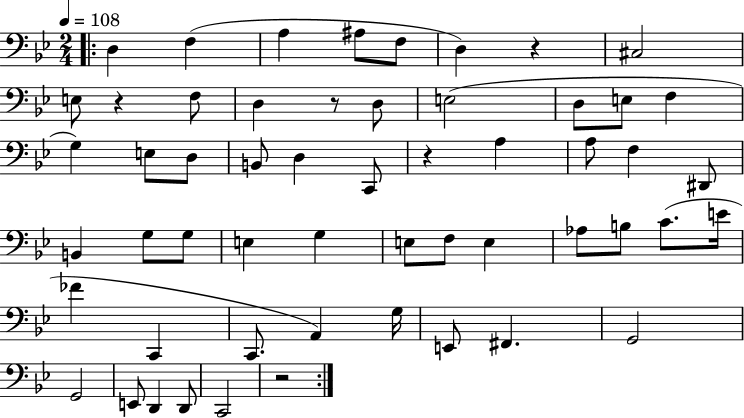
X:1
T:
M:2/4
L:1/8
Q:1/4=108
K:Bb clef=bass
|: D,2 (F,2 | A,2 ^A, F, | D,2) z2 | ^C,4 |
=E, z2 F, | D,2 z D, | (=E,4 | D, =E, F,2 |
G,2) =E, D, | =B,, D,2 C,, | z2 A,2 | A, F,2 ^D,, |
=B,,2 G, G, | =E,2 G,2 | =E, F, =E,2 | _A, =B, (C3/2 =E/2 |
_F2 C,,2 | C,,3/2 A,,2) G,/2 | =E,, ^F,,3 | G,,4 |
G,,4 | =E,, D,,2 D,, | C,,4 | z4 :|